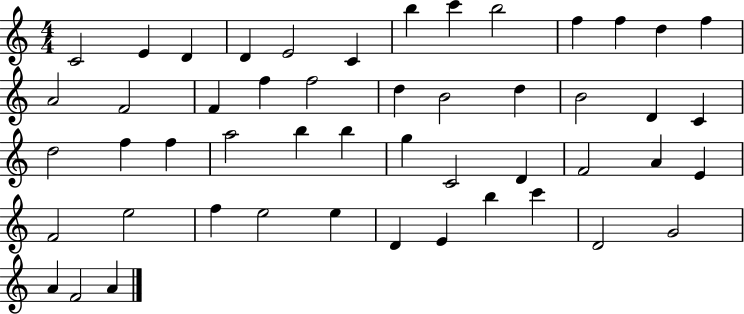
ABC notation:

X:1
T:
M:4/4
L:1/8
K:C
C4 E2 D2 | D2 E4 C2 | b2 c'2 b4 | f2 f2 d2 f2 |
A4 F4 | F2 f2 f4 | d2 B4 d2 | B4 D2 C2 |
d4 f2 f2 | a4 b2 b2 | g2 C4 D2 | F4 A2 E2 |
F4 e4 | f2 e4 e2 | D2 E2 b2 c'2 | D4 G4 |
A2 F4 A2 |]